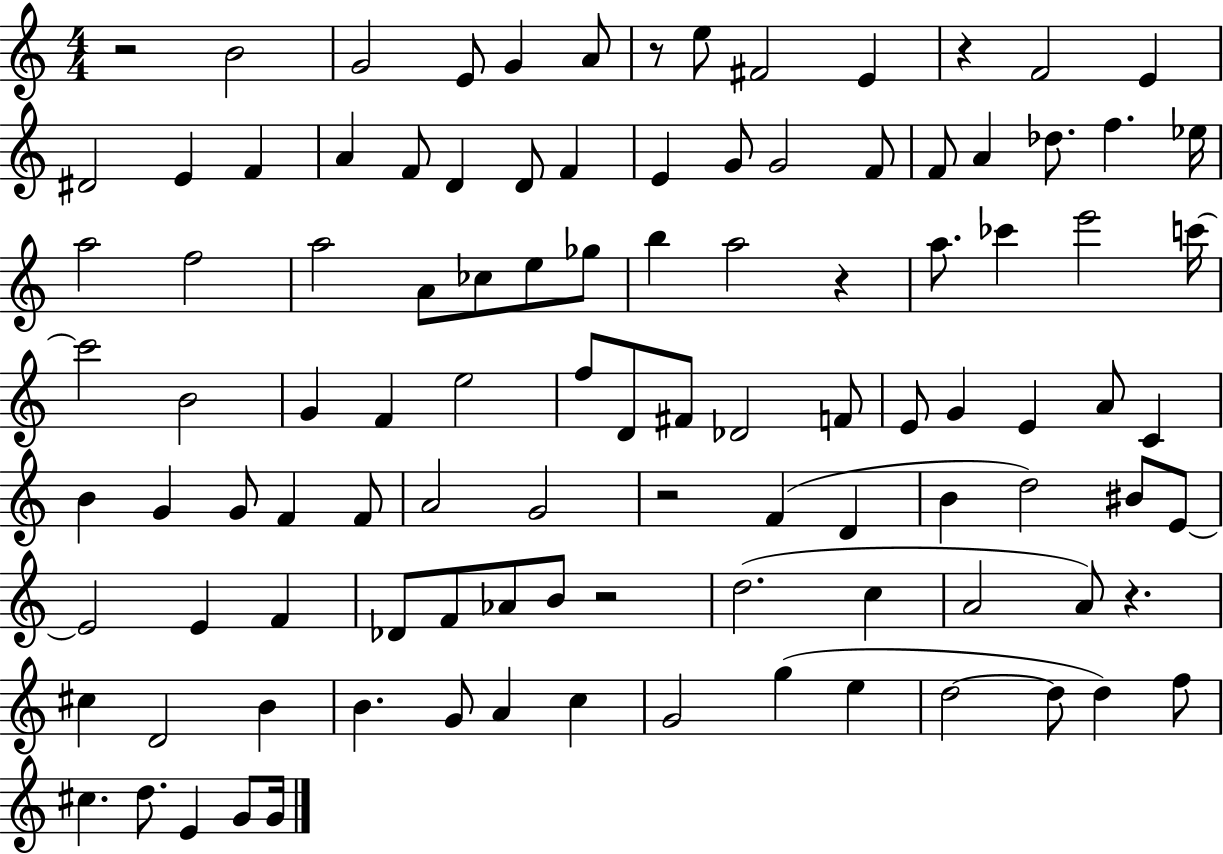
R/h B4/h G4/h E4/e G4/q A4/e R/e E5/e F#4/h E4/q R/q F4/h E4/q D#4/h E4/q F4/q A4/q F4/e D4/q D4/e F4/q E4/q G4/e G4/h F4/e F4/e A4/q Db5/e. F5/q. Eb5/s A5/h F5/h A5/h A4/e Cb5/e E5/e Gb5/e B5/q A5/h R/q A5/e. Cb6/q E6/h C6/s C6/h B4/h G4/q F4/q E5/h F5/e D4/e F#4/e Db4/h F4/e E4/e G4/q E4/q A4/e C4/q B4/q G4/q G4/e F4/q F4/e A4/h G4/h R/h F4/q D4/q B4/q D5/h B#4/e E4/e E4/h E4/q F4/q Db4/e F4/e Ab4/e B4/e R/h D5/h. C5/q A4/h A4/e R/q. C#5/q D4/h B4/q B4/q. G4/e A4/q C5/q G4/h G5/q E5/q D5/h D5/e D5/q F5/e C#5/q. D5/e. E4/q G4/e G4/s